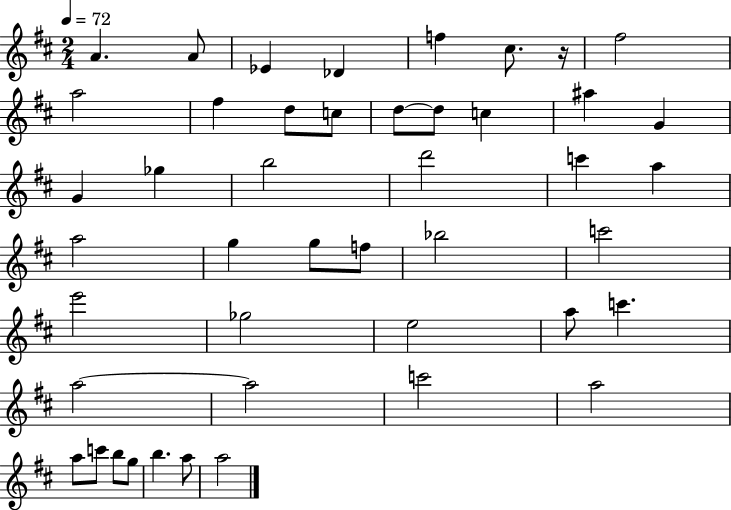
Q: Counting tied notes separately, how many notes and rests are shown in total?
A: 45